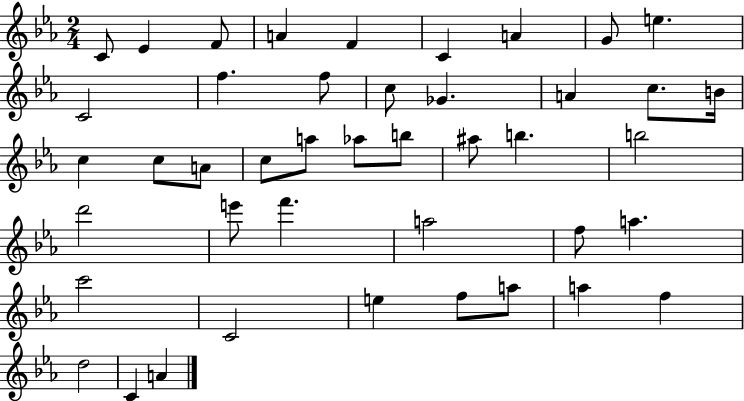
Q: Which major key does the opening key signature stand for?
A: Eb major